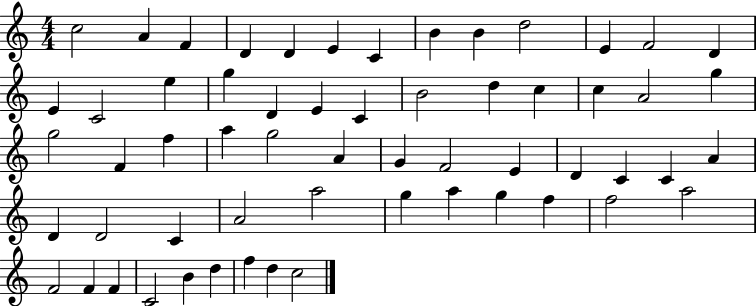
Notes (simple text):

C5/h A4/q F4/q D4/q D4/q E4/q C4/q B4/q B4/q D5/h E4/q F4/h D4/q E4/q C4/h E5/q G5/q D4/q E4/q C4/q B4/h D5/q C5/q C5/q A4/h G5/q G5/h F4/q F5/q A5/q G5/h A4/q G4/q F4/h E4/q D4/q C4/q C4/q A4/q D4/q D4/h C4/q A4/h A5/h G5/q A5/q G5/q F5/q F5/h A5/h F4/h F4/q F4/q C4/h B4/q D5/q F5/q D5/q C5/h